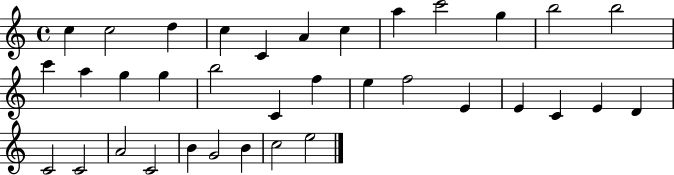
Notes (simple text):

C5/q C5/h D5/q C5/q C4/q A4/q C5/q A5/q C6/h G5/q B5/h B5/h C6/q A5/q G5/q G5/q B5/h C4/q F5/q E5/q F5/h E4/q E4/q C4/q E4/q D4/q C4/h C4/h A4/h C4/h B4/q G4/h B4/q C5/h E5/h